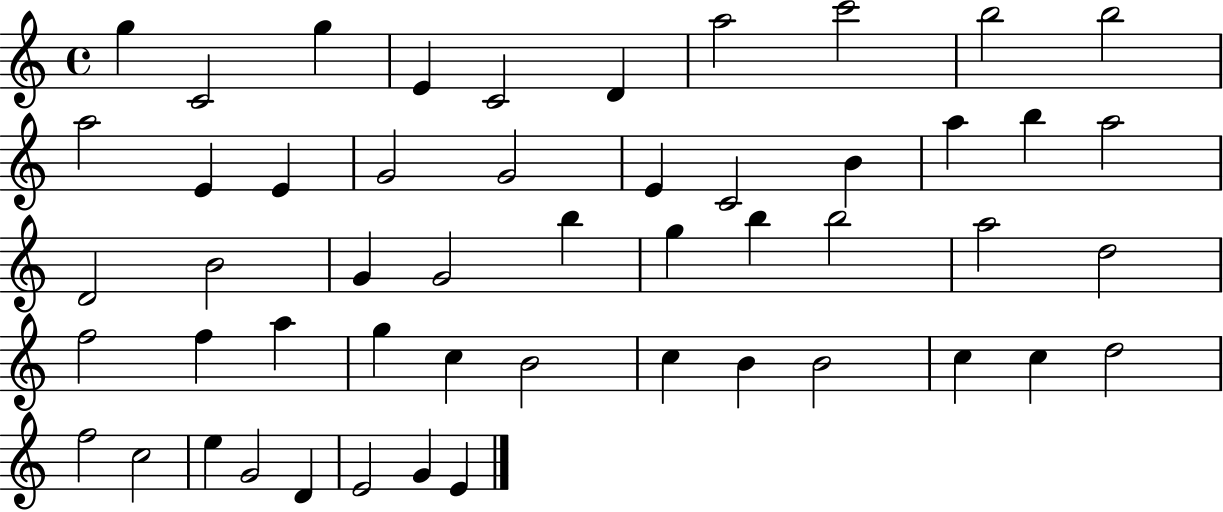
{
  \clef treble
  \time 4/4
  \defaultTimeSignature
  \key c \major
  g''4 c'2 g''4 | e'4 c'2 d'4 | a''2 c'''2 | b''2 b''2 | \break a''2 e'4 e'4 | g'2 g'2 | e'4 c'2 b'4 | a''4 b''4 a''2 | \break d'2 b'2 | g'4 g'2 b''4 | g''4 b''4 b''2 | a''2 d''2 | \break f''2 f''4 a''4 | g''4 c''4 b'2 | c''4 b'4 b'2 | c''4 c''4 d''2 | \break f''2 c''2 | e''4 g'2 d'4 | e'2 g'4 e'4 | \bar "|."
}